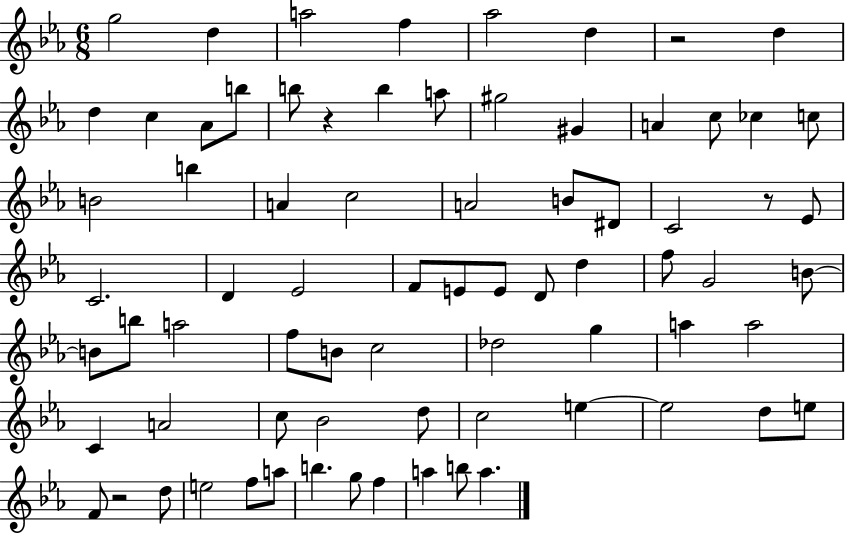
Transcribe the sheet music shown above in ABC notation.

X:1
T:
M:6/8
L:1/8
K:Eb
g4 d2 | =a4 f2 | a4 d2 | z4 d2 |
d2 c2 A =b | =b z2 =b2 =a | ^g4 ^G2 | =A2 c _c2 =c |
=B4 =b2 | =A2 c4 | =A4 =B ^D | C4 z E |
C6 | D2 E4 | F =E =E D d2 | f G4 =B- |
=B =b =a4 | f =B c4 | _d4 g2 | =a2 =a4 |
C2 =A4 | c B4 d | c4 =e2- | =e4 d =e |
F z4 d | =e4 f =a | =b3 g f2 | =a2 =b =a3 |]